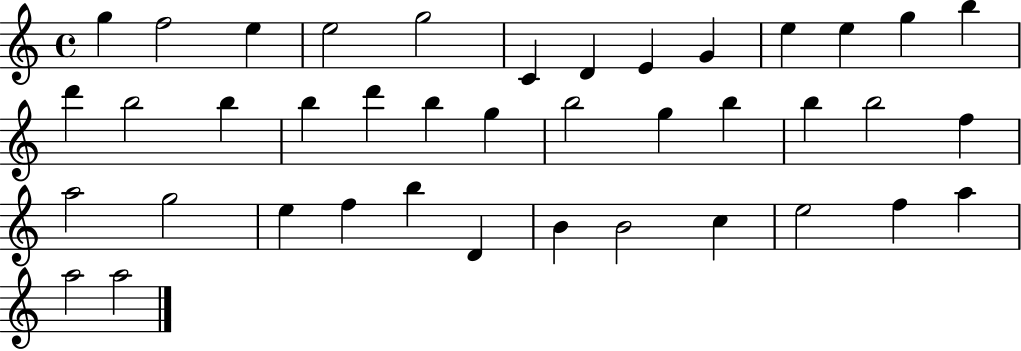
{
  \clef treble
  \time 4/4
  \defaultTimeSignature
  \key c \major
  g''4 f''2 e''4 | e''2 g''2 | c'4 d'4 e'4 g'4 | e''4 e''4 g''4 b''4 | \break d'''4 b''2 b''4 | b''4 d'''4 b''4 g''4 | b''2 g''4 b''4 | b''4 b''2 f''4 | \break a''2 g''2 | e''4 f''4 b''4 d'4 | b'4 b'2 c''4 | e''2 f''4 a''4 | \break a''2 a''2 | \bar "|."
}